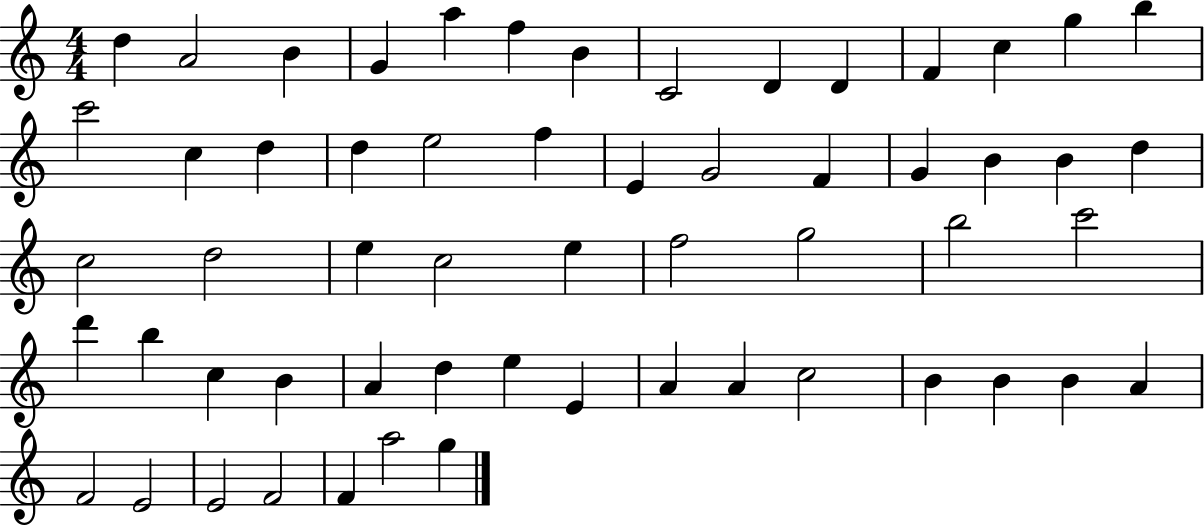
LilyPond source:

{
  \clef treble
  \numericTimeSignature
  \time 4/4
  \key c \major
  d''4 a'2 b'4 | g'4 a''4 f''4 b'4 | c'2 d'4 d'4 | f'4 c''4 g''4 b''4 | \break c'''2 c''4 d''4 | d''4 e''2 f''4 | e'4 g'2 f'4 | g'4 b'4 b'4 d''4 | \break c''2 d''2 | e''4 c''2 e''4 | f''2 g''2 | b''2 c'''2 | \break d'''4 b''4 c''4 b'4 | a'4 d''4 e''4 e'4 | a'4 a'4 c''2 | b'4 b'4 b'4 a'4 | \break f'2 e'2 | e'2 f'2 | f'4 a''2 g''4 | \bar "|."
}